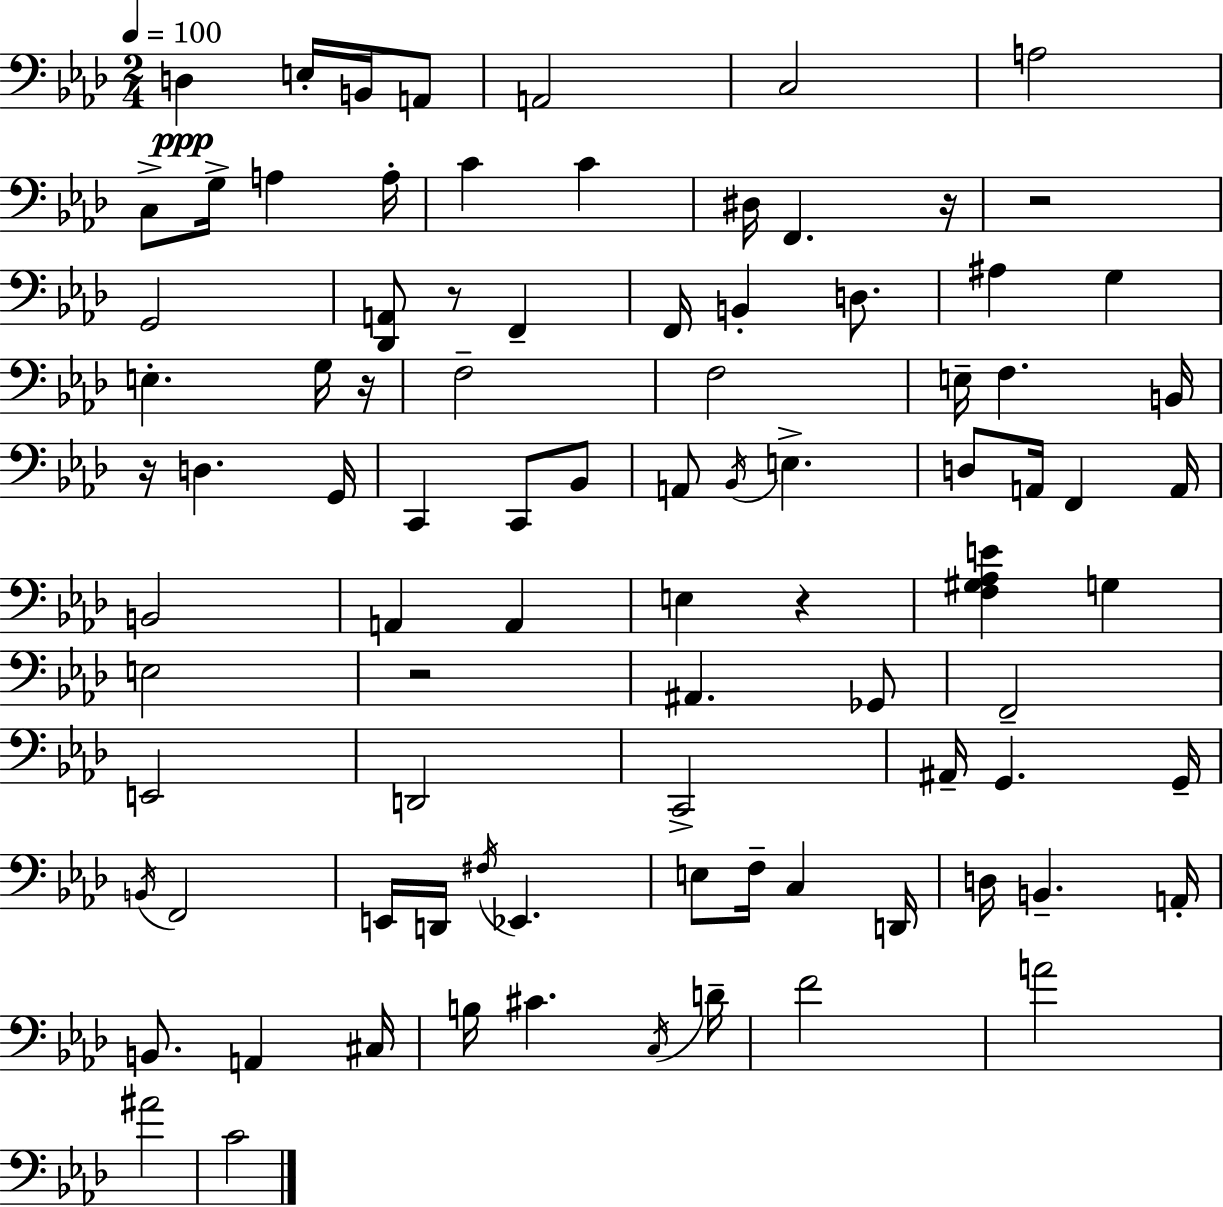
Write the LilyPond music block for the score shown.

{
  \clef bass
  \numericTimeSignature
  \time 2/4
  \key f \minor
  \tempo 4 = 100
  d4\ppp e16-. b,16 a,8 | a,2 | c2 | a2 | \break c8-> g16-> a4 a16-. | c'4 c'4 | dis16 f,4. r16 | r2 | \break g,2 | <des, a,>8 r8 f,4-- | f,16 b,4-. d8. | ais4 g4 | \break e4.-. g16 r16 | f2-- | f2 | e16-- f4. b,16 | \break r16 d4. g,16 | c,4 c,8 bes,8 | a,8 \acciaccatura { bes,16 } e4.-> | d8 a,16 f,4 a,16 | \break b,2 | a,4 a,4 | e4 r4 | <f gis aes e'>4 g4 | \break e2 | r2 | ais,4. ges,8 | f,2-- | \break e,2 | d,2 | c,2-> | ais,16-- g,4. g,16-- | \break \acciaccatura { b,16 } f,2 | e,16 d,16 \acciaccatura { fis16 } ees,4. | e8 f16-- c4 d,16 | d16 b,4.-- a,16-. | \break b,8. a,4 cis16 | b16 cis'4. \acciaccatura { c16 } d'16-- | f'2 | a'2 | \break ais'2 | c'2 | \bar "|."
}